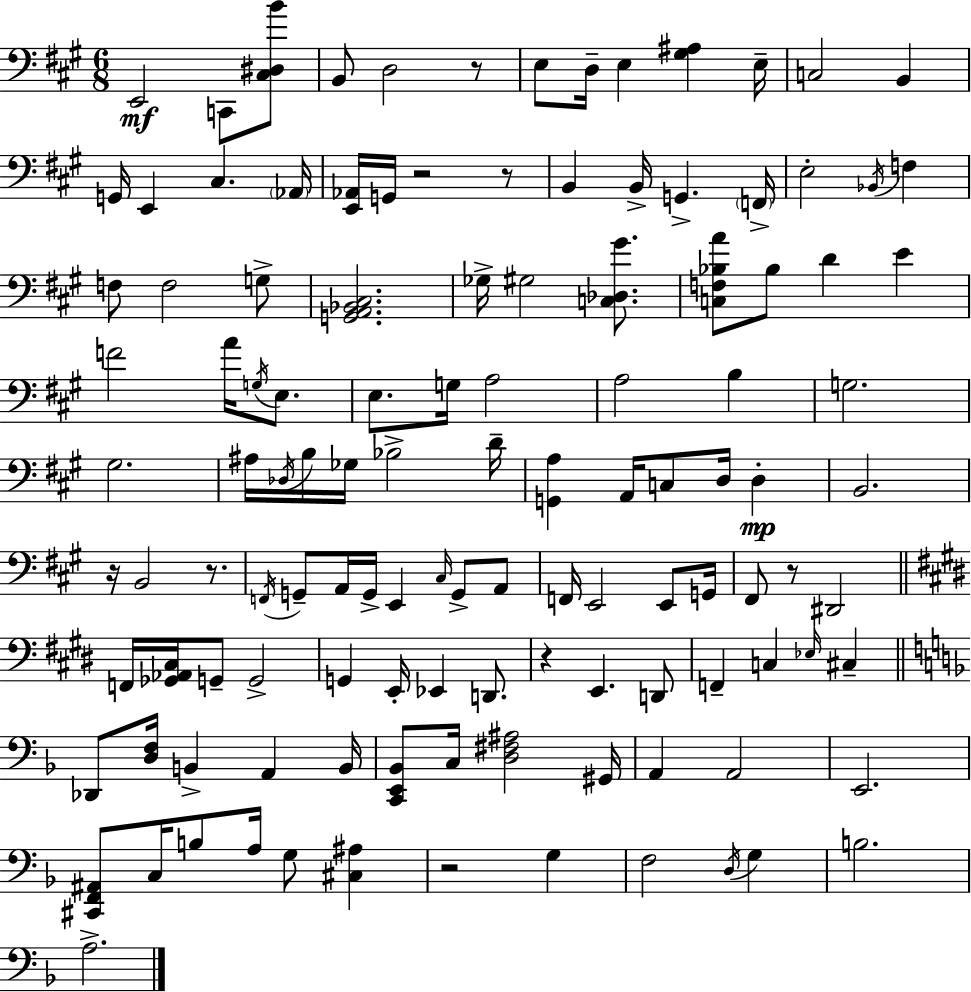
{
  \clef bass
  \numericTimeSignature
  \time 6/8
  \key a \major
  e,2\mf c,8 <cis dis b'>8 | b,8 d2 r8 | e8 d16-- e4 <gis ais>4 e16-- | c2 b,4 | \break g,16 e,4 cis4. \parenthesize aes,16 | <e, aes,>16 g,16 r2 r8 | b,4 b,16-> g,4.-> \parenthesize f,16-> | e2-. \acciaccatura { bes,16 } f4 | \break f8 f2 g8-> | <g, a, bes, cis>2. | ges16-> gis2 <c des gis'>8. | <c f bes a'>8 bes8 d'4 e'4 | \break f'2 a'16 \acciaccatura { g16 } e8. | e8. g16 a2 | a2 b4 | g2. | \break gis2. | ais16 \acciaccatura { des16 } b16 ges16 bes2-> d'16-- | <g, a>4 a,16 c8 d16 d4-.\mp | b,2. | \break r16 b,2 r8. | \acciaccatura { f,16 } g,8-- a,16 g,16-> e,4 \grace { cis16 } g,8-> a,8 | f,16 e,2 e,8 g,16 | fis,8 r8 dis,2 | \break \bar "||" \break \key e \major f,16 <ges, aes, cis>16 g,8-- g,2-> | g,4 e,16-. ees,4 d,8. | r4 e,4. d,8 | f,4-- c4 \grace { ees16 } cis4-- | \break \bar "||" \break \key f \major des,8 <d f>16 b,4-> a,4 b,16 | <c, e, bes,>8 c16 <d fis ais>2 gis,16 | a,4 a,2 | e,2. | \break <cis, f, ais,>8 c16 b8 a16 g8 <cis ais>4 | r2 g4 | f2 \acciaccatura { d16 } g4 | b2. | \break a2.-> | \bar "|."
}